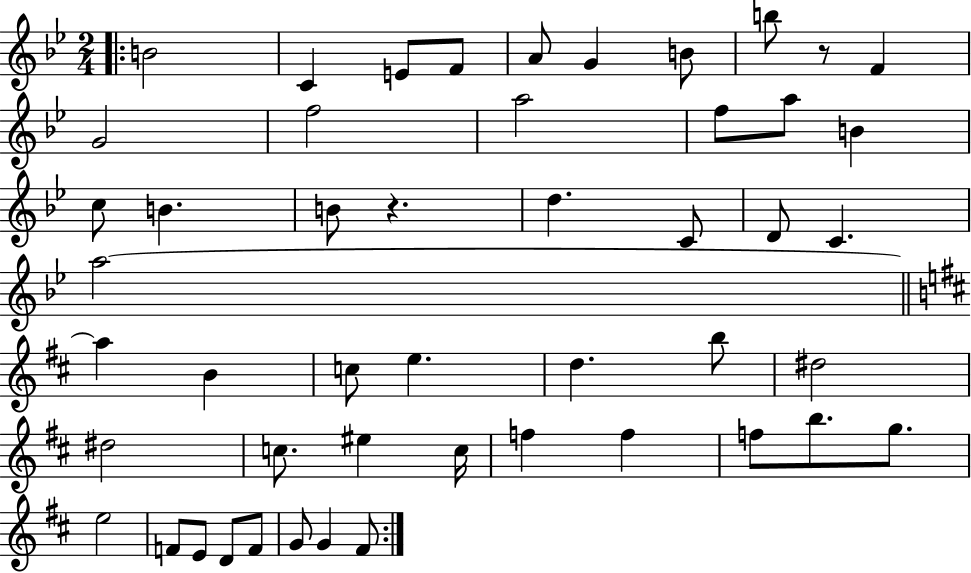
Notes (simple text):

B4/h C4/q E4/e F4/e A4/e G4/q B4/e B5/e R/e F4/q G4/h F5/h A5/h F5/e A5/e B4/q C5/e B4/q. B4/e R/q. D5/q. C4/e D4/e C4/q. A5/h A5/q B4/q C5/e E5/q. D5/q. B5/e D#5/h D#5/h C5/e. E#5/q C5/s F5/q F5/q F5/e B5/e. G5/e. E5/h F4/e E4/e D4/e F4/e G4/e G4/q F#4/e